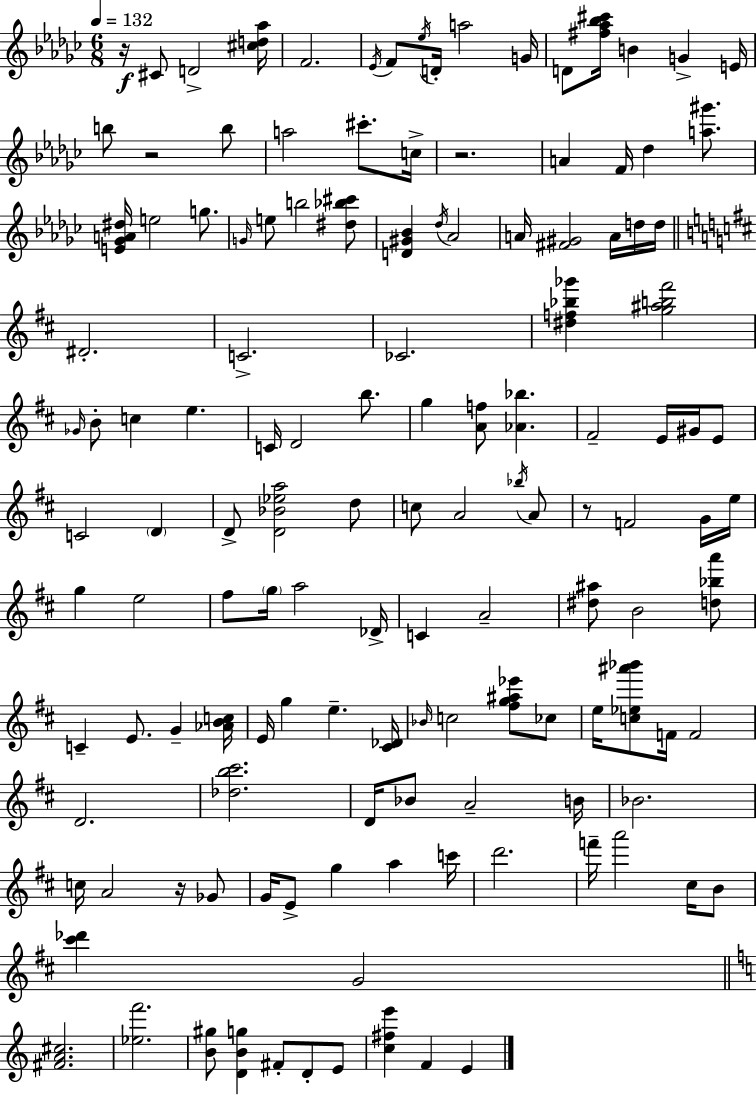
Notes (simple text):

R/s C#4/e D4/h [C#5,D5,Ab5]/s F4/h. {Eb4/s} F4/e {Eb5/s} D4/s A5/h G4/s D4/e [F#5,Ab5,Bb5,C#6]/s B4/q G4/q E4/s B5/e R/h B5/e A5/h C#6/e. C5/s R/h. A4/q F4/s Db5/q [A5,G#6]/e. [E4,Gb4,A4,D#5]/s E5/h G5/e. {G4/s} E5/e B5/h [D#5,Bb5,C#6]/e [D4,G#4,Bb4]/q {Db5/s} Ab4/h A4/s [F#4,G#4]/h A4/s D5/s D5/s D#4/h. C4/h. Cb4/h. [D#5,F5,Bb5,Gb6]/q [G5,A#5,B5,F#6]/h {Gb4/s} B4/e C5/q E5/q. C4/s D4/h B5/e. G5/q [A4,F5]/e [Ab4,Bb5]/q. F#4/h E4/s G#4/s E4/e C4/h D4/q D4/e [D4,Bb4,Eb5,A5]/h D5/e C5/e A4/h {Bb5/s} A4/e R/e F4/h G4/s E5/s G5/q E5/h F#5/e G5/s A5/h Db4/s C4/q A4/h [D#5,A#5]/e B4/h [D5,Bb5,A6]/e C4/q E4/e. G4/q [Ab4,B4,C5]/s E4/s G5/q E5/q. [C#4,Db4]/s {Bb4/s} C5/h [F#5,G5,A#5,Eb6]/e Cb5/e E5/s [C5,Eb5,A#6,Bb6]/e F4/s F4/h D4/h. [Db5,B5,C#6]/h. D4/s Bb4/e A4/h B4/s Bb4/h. C5/s A4/h R/s Gb4/e G4/s E4/e G5/q A5/q C6/s D6/h. F6/s A6/h C#5/s B4/e [C#6,Db6]/q G4/h [F#4,A4,C#5]/h. [Eb5,F6]/h. [B4,G#5]/e [D4,B4,G5]/q F#4/e D4/e E4/e [C5,F#5,E6]/q F4/q E4/q